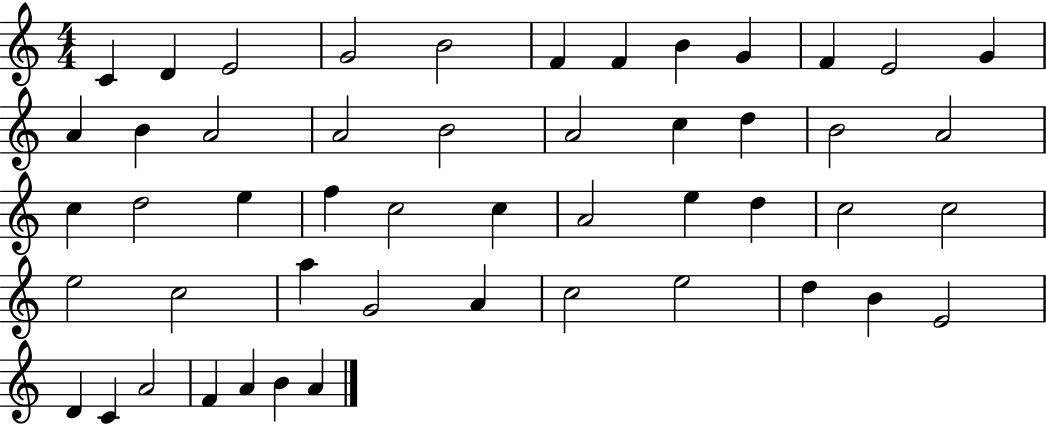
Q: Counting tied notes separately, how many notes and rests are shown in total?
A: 50